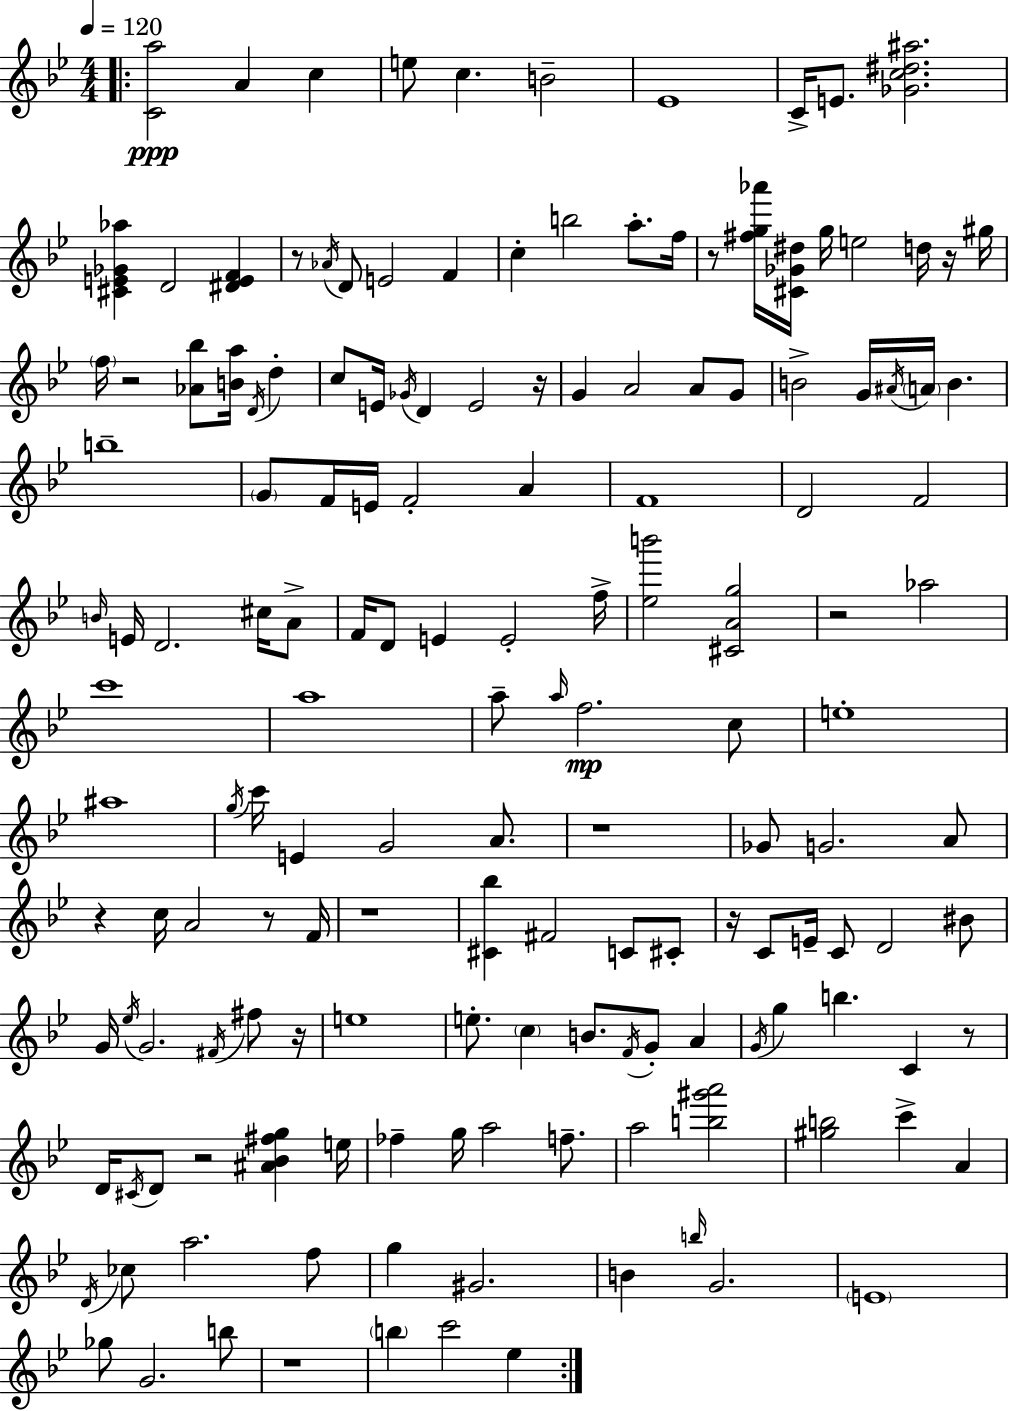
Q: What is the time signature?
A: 4/4